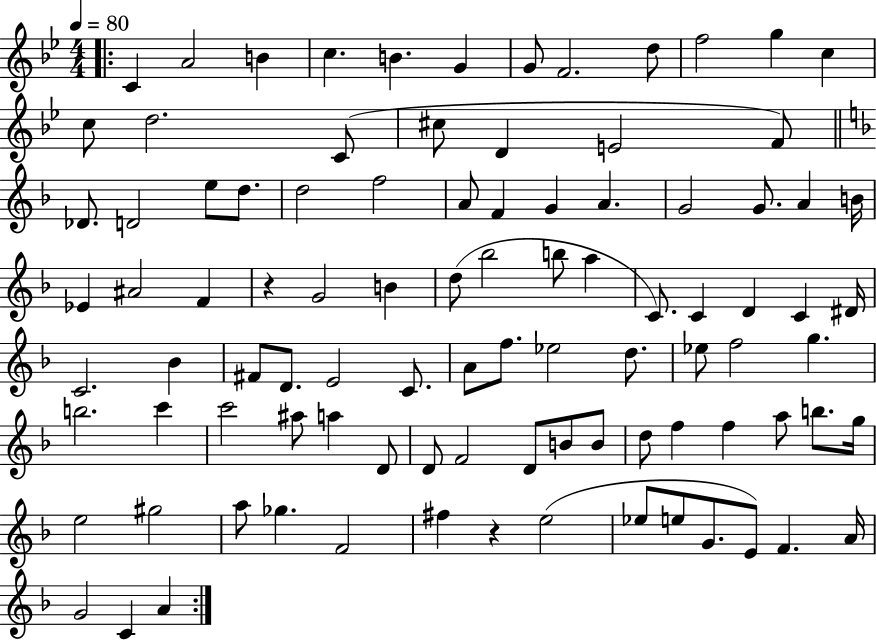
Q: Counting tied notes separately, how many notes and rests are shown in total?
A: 95